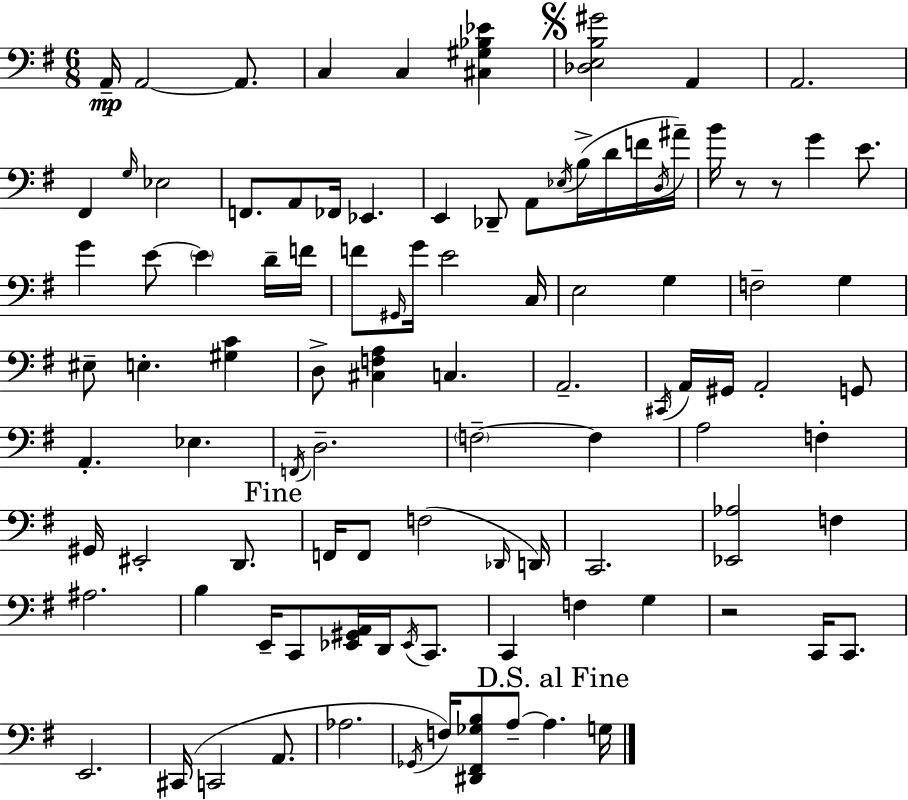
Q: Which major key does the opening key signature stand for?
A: G major